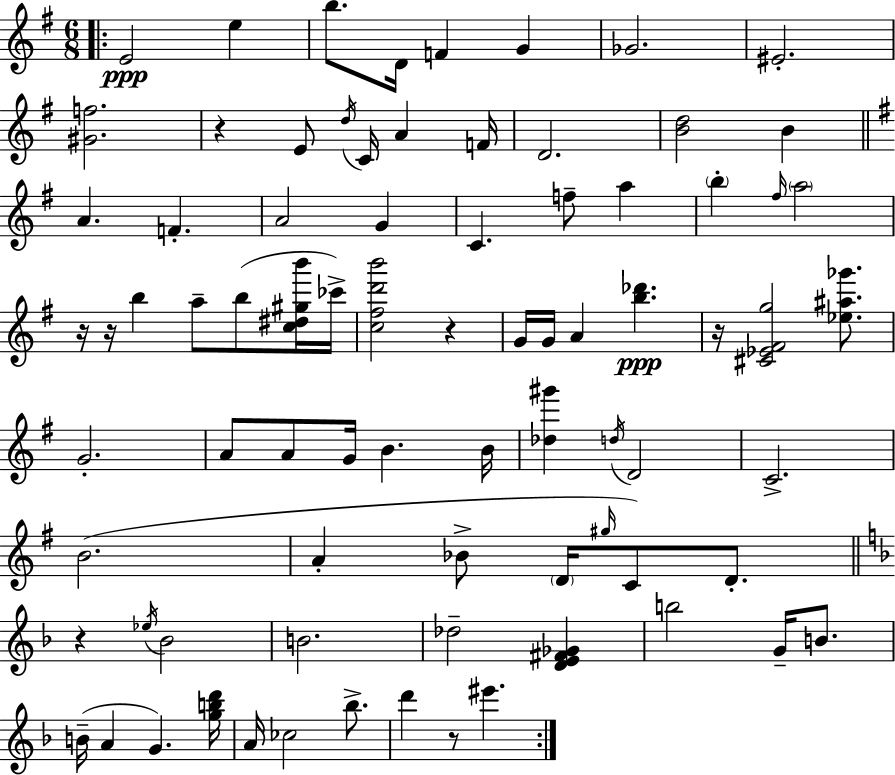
{
  \clef treble
  \numericTimeSignature
  \time 6/8
  \key e \minor
  \repeat volta 2 { \bar ".|:" e'2\ppp e''4 | b''8. d'16 f'4 g'4 | ges'2. | eis'2.-. | \break <gis' f''>2. | r4 e'8 \acciaccatura { d''16 } c'16 a'4 f'16 | d'2. | <b' d''>2 b'4 | \break \bar "||" \break \key e \minor a'4. f'4.-. | a'2 g'4 | c'4. f''8-- a''4 | \parenthesize b''4-. \grace { fis''16 } \parenthesize a''2 | \break r16 r16 b''4 a''8-- b''8( <c'' dis'' gis'' b'''>16 ces'''16->) | <c'' fis'' d''' b'''>2 r4 | g'16 g'16 a'4 <b'' des'''>4.\ppp | r16 <cis' ees' fis' g''>2 <ees'' ais'' ges'''>8. | \break g'2.-. | a'8 a'8 g'16 b'4. b'16 | <des'' gis'''>4 \acciaccatura { d''16 } d'2 | c'2.-> | \break b'2.( | a'4-. bes'8-> \parenthesize d'16 \grace { gis''16 }) c'8 d'8.-. | \bar "||" \break \key f \major r4 \acciaccatura { ees''16 } bes'2 | b'2. | des''2-- <d' e' fis' ges'>4 | b''2 g'16-- b'8. | \break b'16--( a'4 g'4.) <g'' b'' d'''>16 | a'16 ces''2 bes''8.-> | d'''4 r8 eis'''4. | }
}